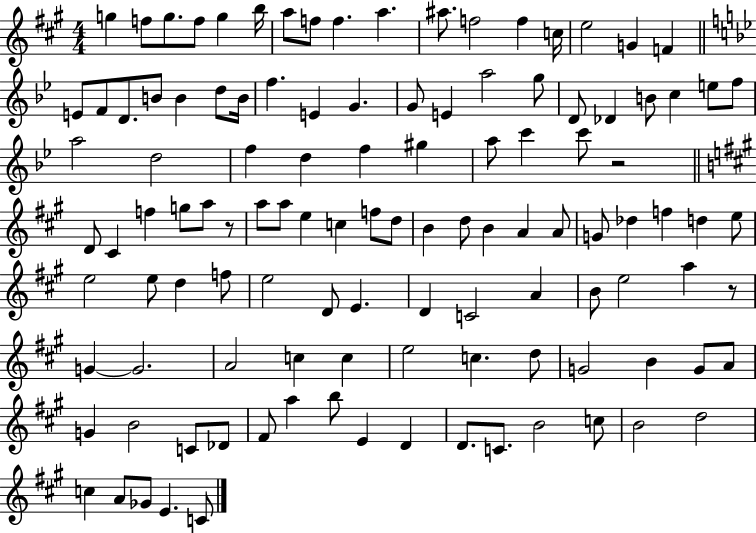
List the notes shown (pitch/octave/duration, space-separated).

G5/q F5/e G5/e. F5/e G5/q B5/s A5/e F5/e F5/q. A5/q. A#5/e. F5/h F5/q C5/s E5/h G4/q F4/q E4/e F4/e D4/e. B4/e B4/q D5/e B4/s F5/q. E4/q G4/q. G4/e E4/q A5/h G5/e D4/e Db4/q B4/e C5/q E5/e F5/e A5/h D5/h F5/q D5/q F5/q G#5/q A5/e C6/q C6/e R/h D4/e C#4/q F5/q G5/e A5/e R/e A5/e A5/e E5/q C5/q F5/e D5/e B4/q D5/e B4/q A4/q A4/e G4/e Db5/q F5/q D5/q E5/e E5/h E5/e D5/q F5/e E5/h D4/e E4/q. D4/q C4/h A4/q B4/e E5/h A5/q R/e G4/q G4/h. A4/h C5/q C5/q E5/h C5/q. D5/e G4/h B4/q G4/e A4/e G4/q B4/h C4/e Db4/e F#4/e A5/q B5/e E4/q D4/q D4/e. C4/e. B4/h C5/e B4/h D5/h C5/q A4/e Gb4/e E4/q. C4/e